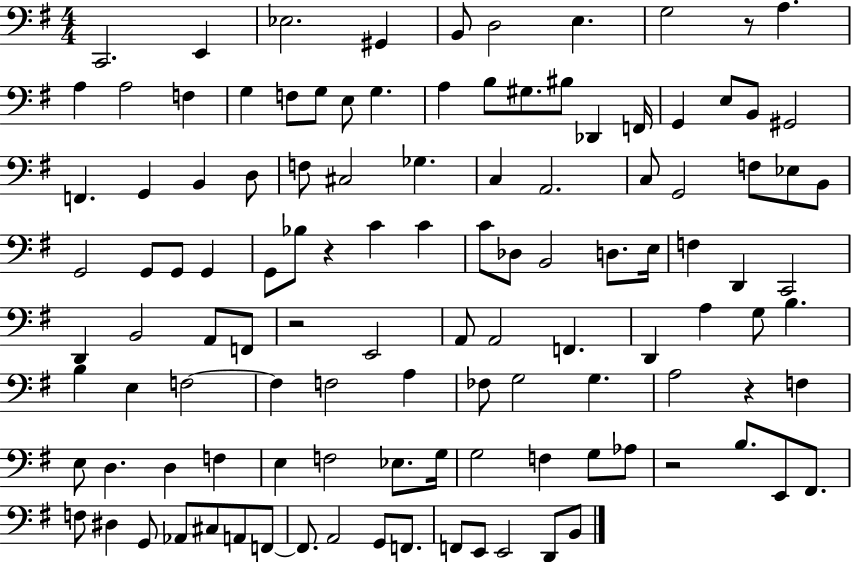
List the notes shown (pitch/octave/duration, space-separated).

C2/h. E2/q Eb3/h. G#2/q B2/e D3/h E3/q. G3/h R/e A3/q. A3/q A3/h F3/q G3/q F3/e G3/e E3/e G3/q. A3/q B3/e G#3/e. B#3/e Db2/q F2/s G2/q E3/e B2/e G#2/h F2/q. G2/q B2/q D3/e F3/e C#3/h Gb3/q. C3/q A2/h. C3/e G2/h F3/e Eb3/e B2/e G2/h G2/e G2/e G2/q G2/e Bb3/e R/q C4/q C4/q C4/e Db3/e B2/h D3/e. E3/s F3/q D2/q C2/h D2/q B2/h A2/e F2/e R/h E2/h A2/e A2/h F2/q. D2/q A3/q G3/e B3/q. B3/q E3/q F3/h F3/q F3/h A3/q Fb3/e G3/h G3/q. A3/h R/q F3/q E3/e D3/q. D3/q F3/q E3/q F3/h Eb3/e. G3/s G3/h F3/q G3/e Ab3/e R/h B3/e. E2/e F#2/e. F3/e D#3/q G2/e Ab2/e C#3/e A2/e F2/e F2/e. A2/h G2/e F2/e. F2/e E2/e E2/h D2/e B2/e